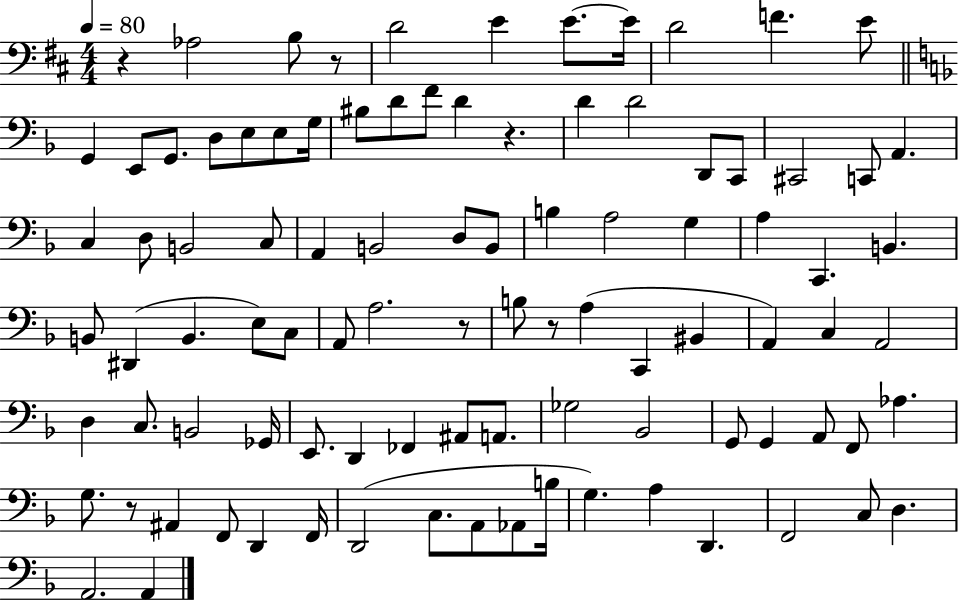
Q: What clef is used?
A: bass